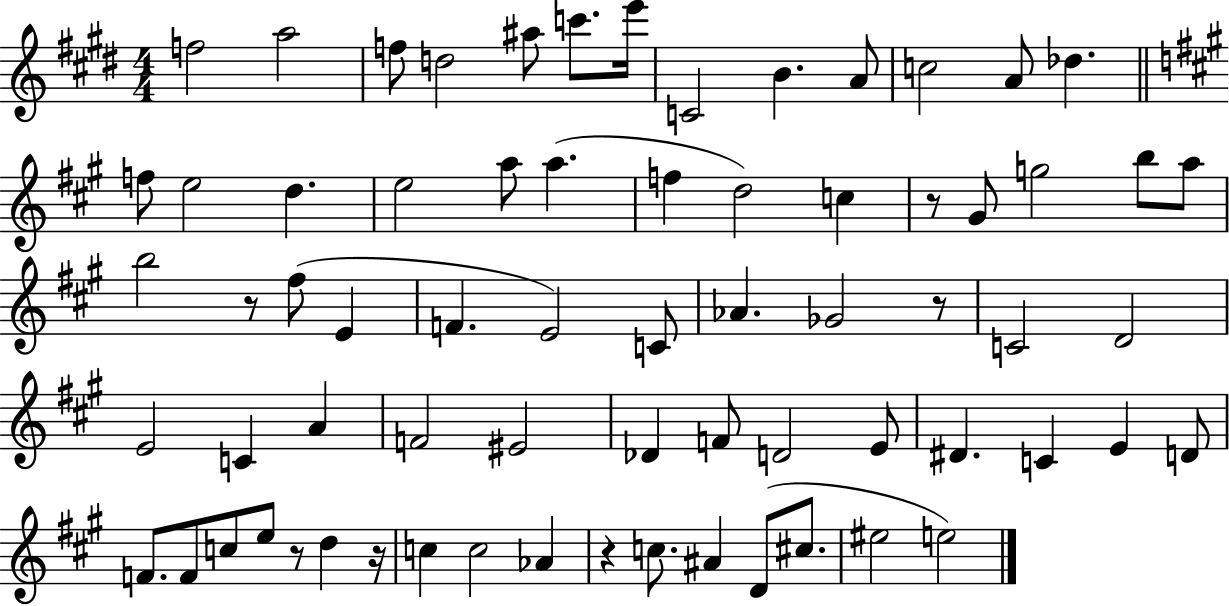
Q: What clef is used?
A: treble